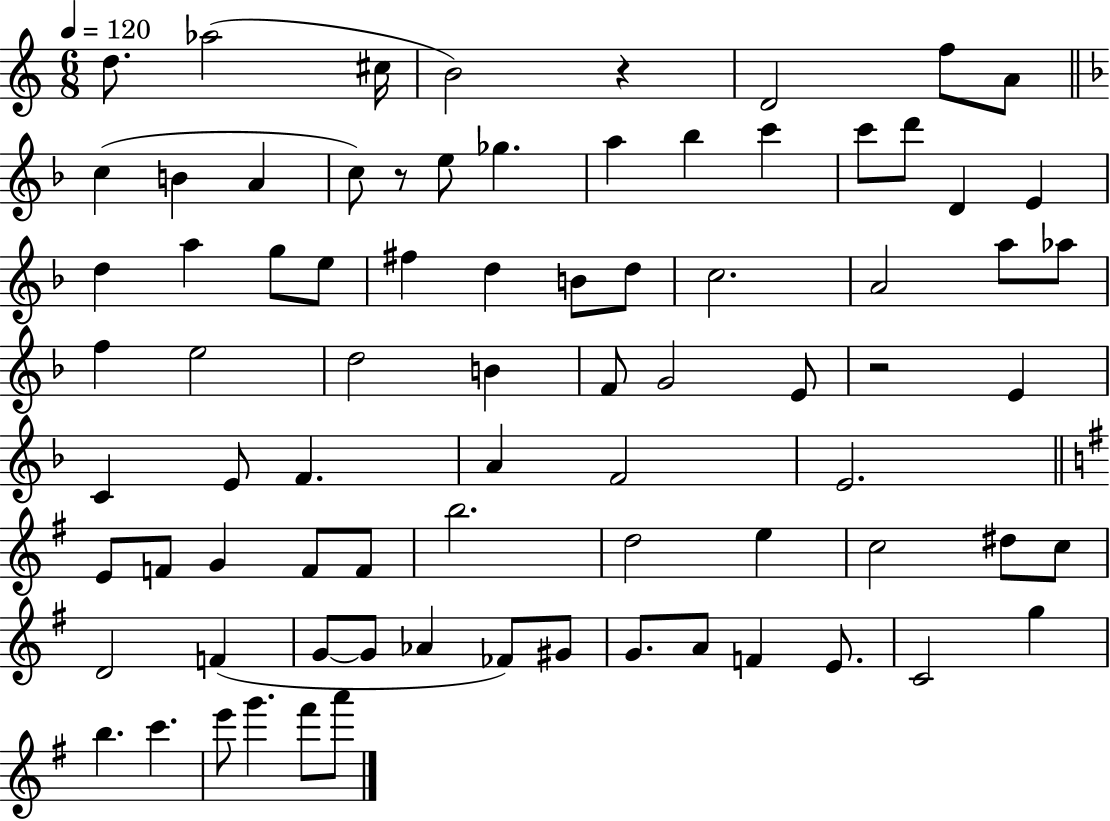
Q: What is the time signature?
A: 6/8